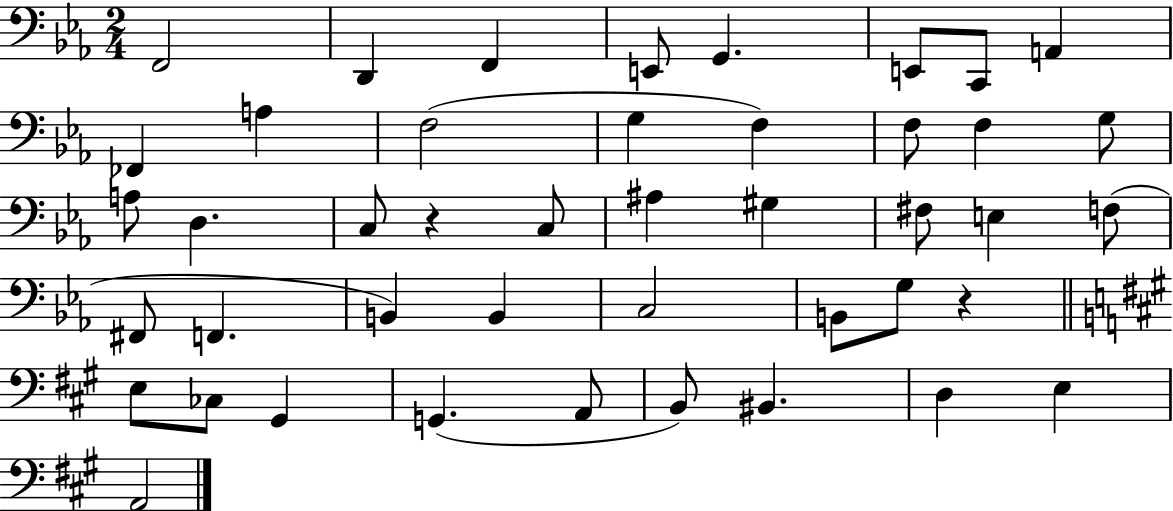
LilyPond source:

{
  \clef bass
  \numericTimeSignature
  \time 2/4
  \key ees \major
  f,2 | d,4 f,4 | e,8 g,4. | e,8 c,8 a,4 | \break fes,4 a4 | f2( | g4 f4) | f8 f4 g8 | \break a8 d4. | c8 r4 c8 | ais4 gis4 | fis8 e4 f8( | \break fis,8 f,4. | b,4) b,4 | c2 | b,8 g8 r4 | \break \bar "||" \break \key a \major e8 ces8 gis,4 | g,4.( a,8 | b,8) bis,4. | d4 e4 | \break a,2 | \bar "|."
}